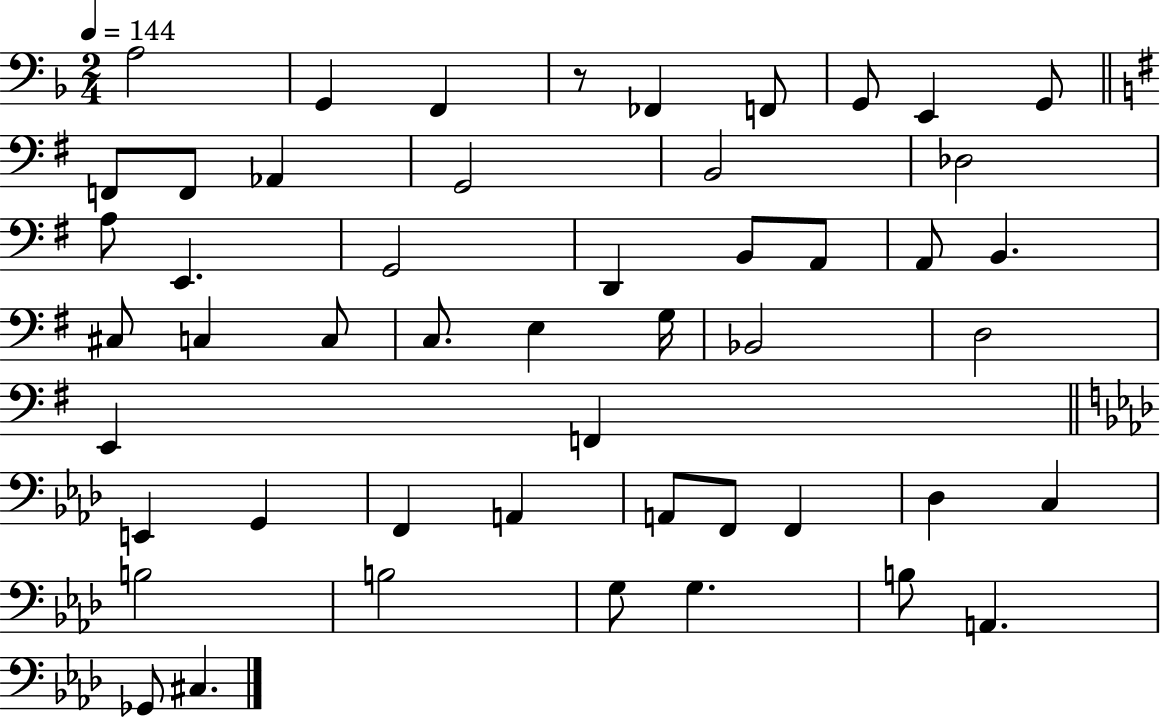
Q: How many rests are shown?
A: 1